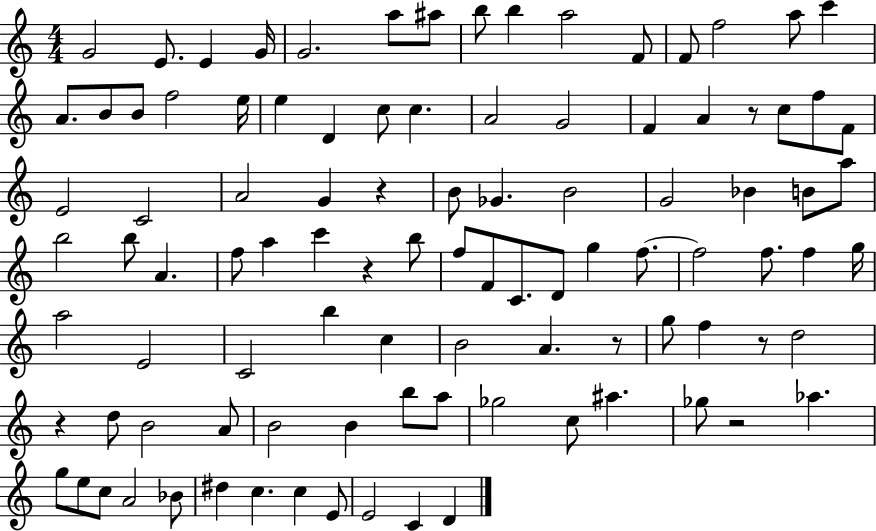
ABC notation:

X:1
T:
M:4/4
L:1/8
K:C
G4 E3/2 E2 G/2 | G6 a ^a | b b2 a4 F | F f4 a c'2 |
A3/2 B B f4 e/2 | e2 D2 c c3 | A4 G4 | F2 A2 z c f F |
E4 C4 | A4 G2 z2 | B _G3 B4 | G4 _B2 =B a |
b4 b A3 | f a2 c'2 z2 b | f F C3/2 D g2 f3/2- | f4 f3/2 f2 g/2 |
a4 E4 | C4 b2 c2 | B4 A3 z | g f2 z d4 |
z2 d B4 A | B4 B2 b a | _g4 c ^a3 | _g z4 _a3 |
g e c A4 _B | ^d2 c3 c2 E | E4 C2 D2 |]